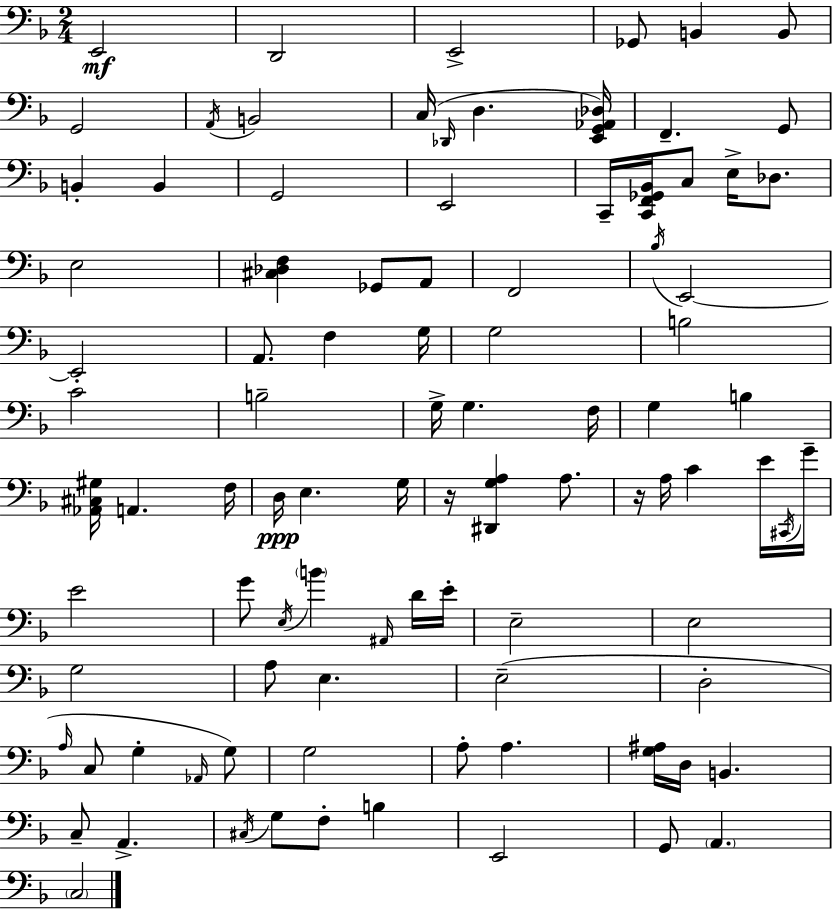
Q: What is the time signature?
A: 2/4